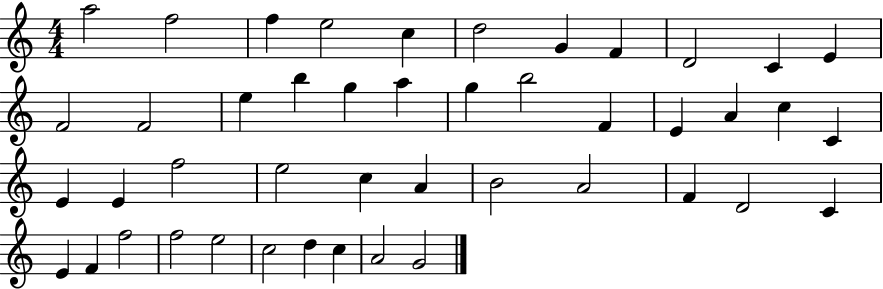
A5/h F5/h F5/q E5/h C5/q D5/h G4/q F4/q D4/h C4/q E4/q F4/h F4/h E5/q B5/q G5/q A5/q G5/q B5/h F4/q E4/q A4/q C5/q C4/q E4/q E4/q F5/h E5/h C5/q A4/q B4/h A4/h F4/q D4/h C4/q E4/q F4/q F5/h F5/h E5/h C5/h D5/q C5/q A4/h G4/h